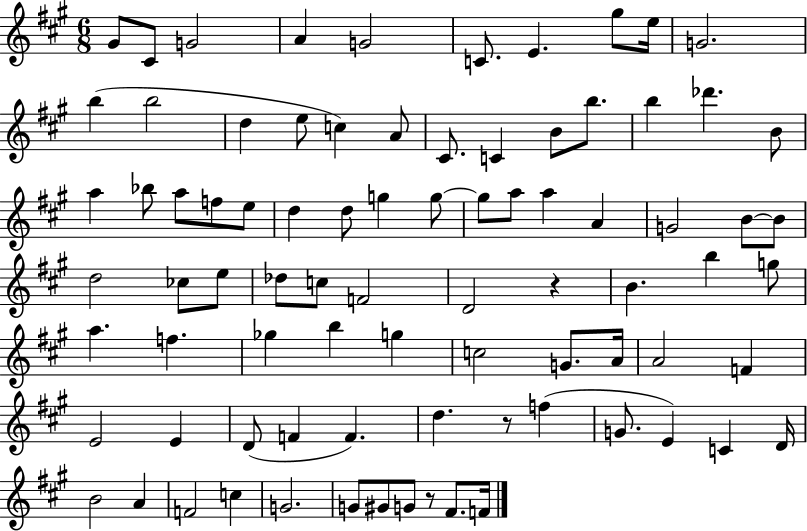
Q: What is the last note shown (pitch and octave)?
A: F4